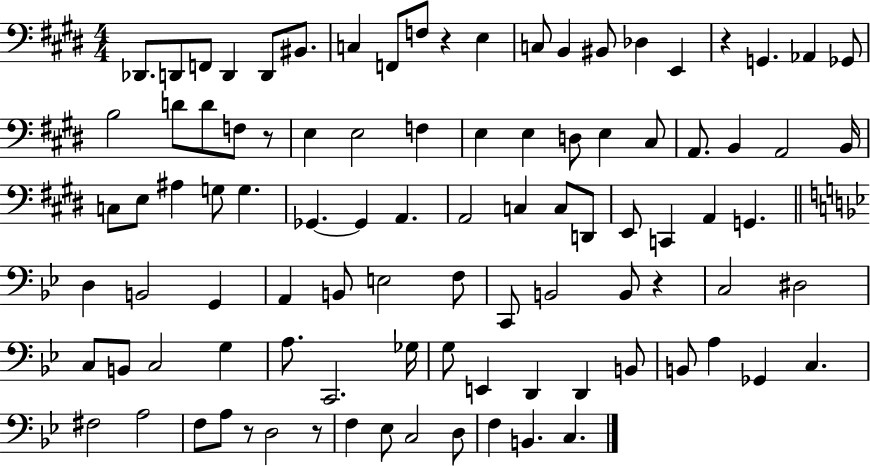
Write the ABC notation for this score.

X:1
T:
M:4/4
L:1/8
K:E clef=bass
_D,,3/2 =D,, =F,, =D,,2 =D,, ^B,,3/2 | =C,2 =F,, =F, z2 E,2 | =C, B,,2 ^B,, _D,2 E,,2 | z2 =G,,3 _A,,2 _G,, |
B,4 =D =D =F, z | E,2 E,4 =F,2 | E,2 E,2 =D, E,2 C, | A,,3/2 B,,2 A,,4 B,,/2 |
=C, E, ^A,2 =G, =G,3 | _G,,3- _G,,2 A,,3 | A,,4 =C,2 =C, =D,, | E,, =C,,2 A,,2 =G,,3 ||
K:Bb clef=bass
D,2 =B,,4 G,,2 | A,,2 =B,, =E,4 F, | C,, =B,,4 =B,, z2 | C,4 ^D,4 |
C, =B,, C,4 G,2 | A,3/2 C,,6 _G,/2 | G, =E,,2 D,,2 D,,2 =B,, | =B,, A,2 _G,,2 C,3 |
^F,4 A,4 | F, A, z D,4 z | F,2 E, C,4 D, | F,2 =B,,3 C,3 |]